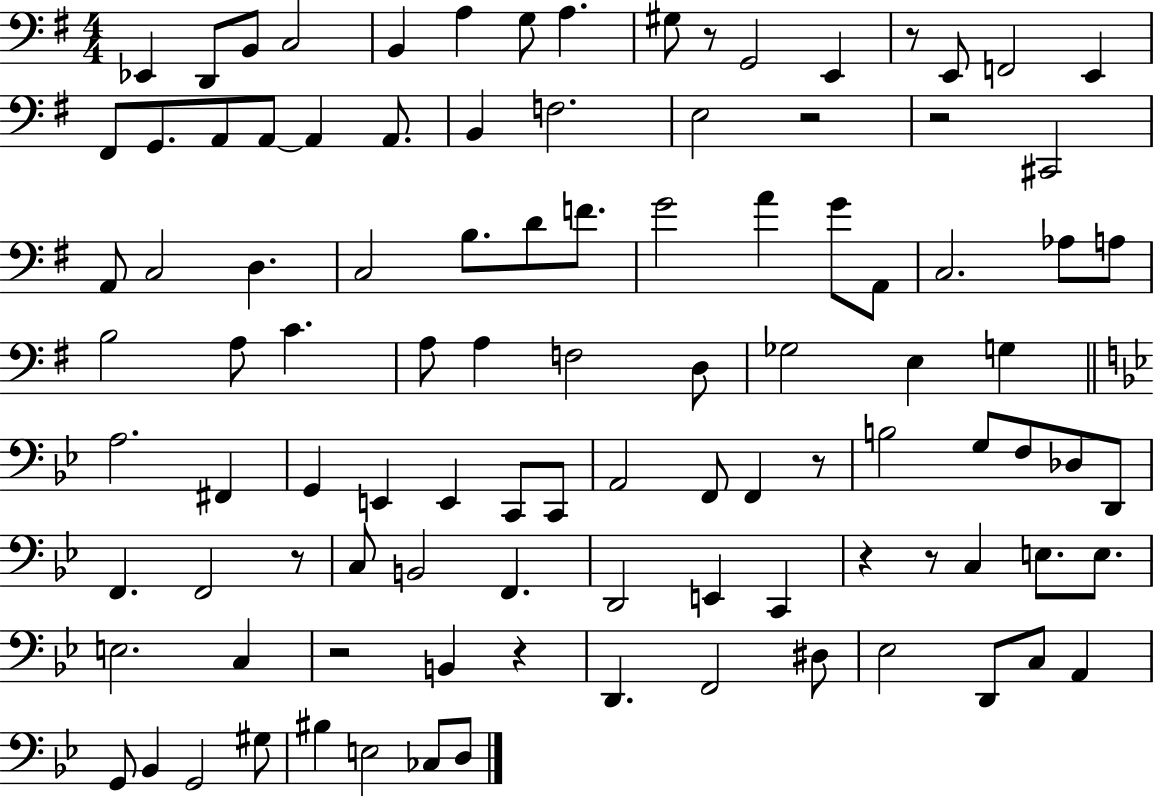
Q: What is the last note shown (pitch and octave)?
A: D3